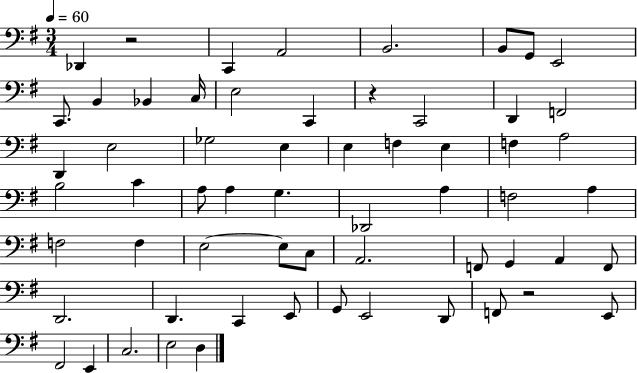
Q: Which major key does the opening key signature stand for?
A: G major